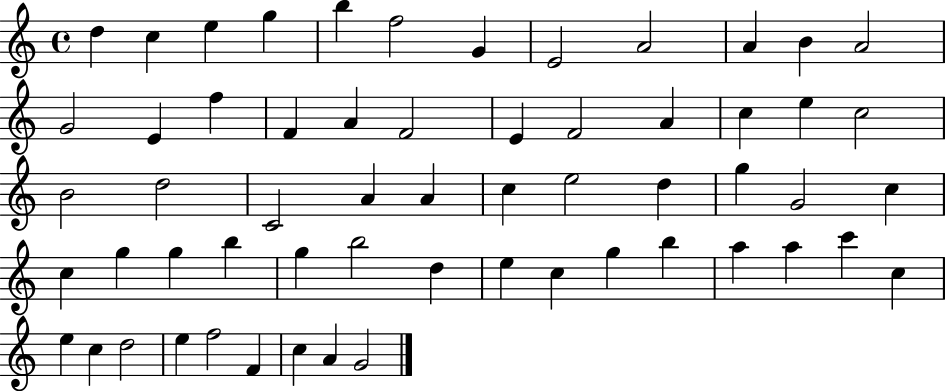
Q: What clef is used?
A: treble